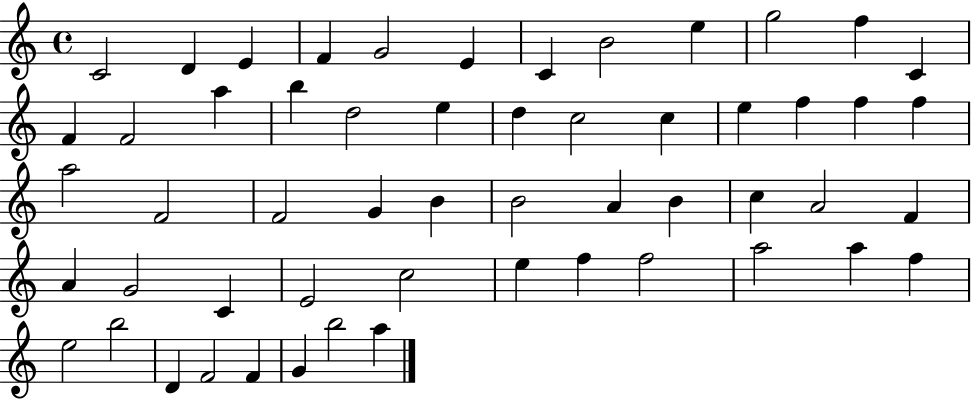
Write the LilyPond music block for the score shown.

{
  \clef treble
  \time 4/4
  \defaultTimeSignature
  \key c \major
  c'2 d'4 e'4 | f'4 g'2 e'4 | c'4 b'2 e''4 | g''2 f''4 c'4 | \break f'4 f'2 a''4 | b''4 d''2 e''4 | d''4 c''2 c''4 | e''4 f''4 f''4 f''4 | \break a''2 f'2 | f'2 g'4 b'4 | b'2 a'4 b'4 | c''4 a'2 f'4 | \break a'4 g'2 c'4 | e'2 c''2 | e''4 f''4 f''2 | a''2 a''4 f''4 | \break e''2 b''2 | d'4 f'2 f'4 | g'4 b''2 a''4 | \bar "|."
}